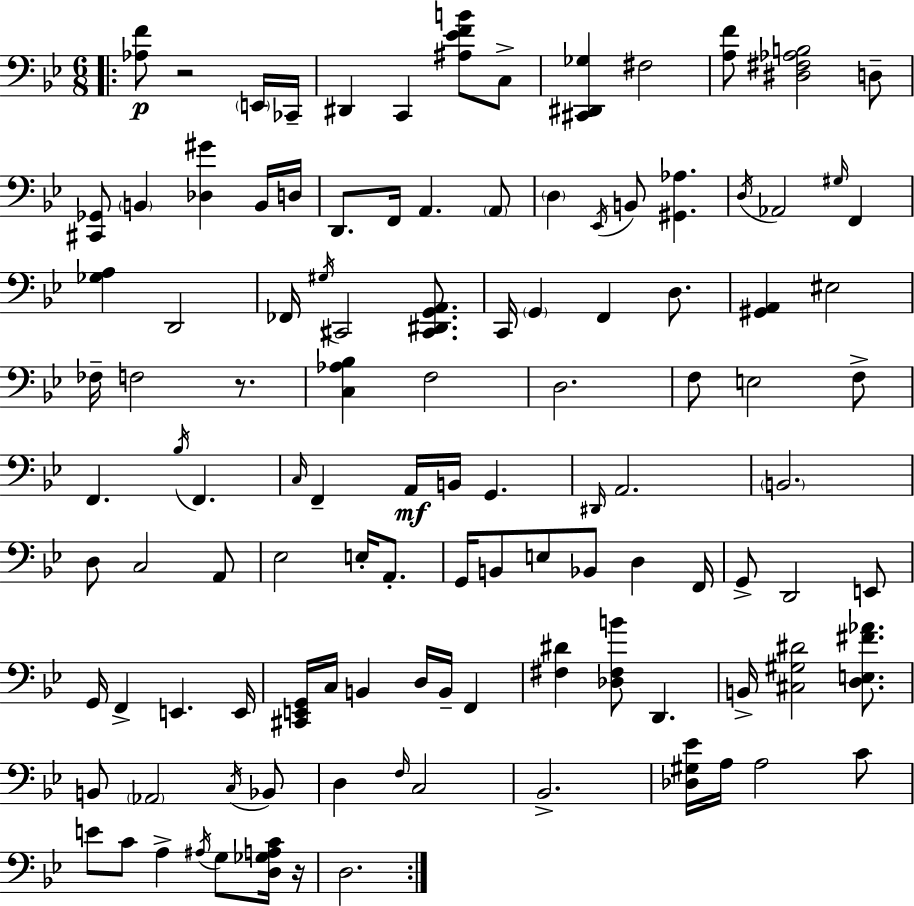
[Ab3,F4]/e R/h E2/s Cb2/s D#2/q C2/q [A#3,Eb4,F4,B4]/e C3/e [C#2,D#2,Gb3]/q F#3/h [A3,F4]/e [D#3,F#3,Ab3,B3]/h D3/e [C#2,Gb2]/e B2/q [Db3,G#4]/q B2/s D3/s D2/e. F2/s A2/q. A2/e D3/q {Eb2/s} B2/e [G#2,Ab3]/q. {D3/s} Ab2/h {G#3/s} F2/q [Gb3,A3]/q D2/h Fb2/s {G#3/s} C#2/h [C#2,D#2,G2,A2]/e. C2/s G2/q F2/q D3/e. [G#2,A2]/q E#3/h Fb3/s F3/h R/e. [C3,Ab3,Bb3]/q F3/h D3/h. F3/e E3/h F3/e F2/q. {Bb3/s} F2/q. {C3/s} F2/q A2/s B2/s G2/q. {D#2/s} A2/h. B2/h. D3/e C3/h A2/e Eb3/h E3/s A2/e. G2/s B2/e E3/e Bb2/e D3/q F2/s G2/e D2/h E2/e G2/s F2/q E2/q. E2/s [C#2,E2,G2]/s C3/s B2/q D3/s B2/s F2/q [F#3,D#4]/q [Db3,F#3,B4]/e D2/q. B2/s [C#3,G#3,D#4]/h [D3,E3,F#4,Ab4]/e. B2/e Ab2/h {C3/s} Bb2/e D3/q {F3/s} C3/h Bb2/h. [Db3,G#3,Eb4]/s A3/s A3/h C4/e E4/e C4/e A3/q {A#3/s} G3/e [D3,Gb3,A3,C4]/s R/s D3/h.